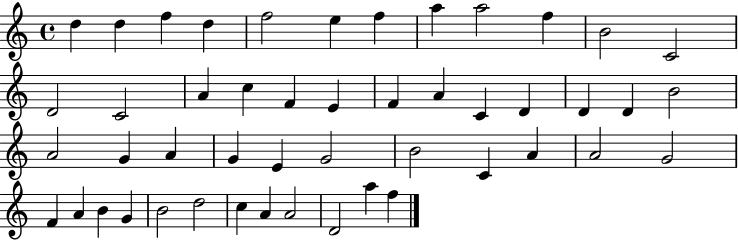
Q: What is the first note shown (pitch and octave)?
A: D5